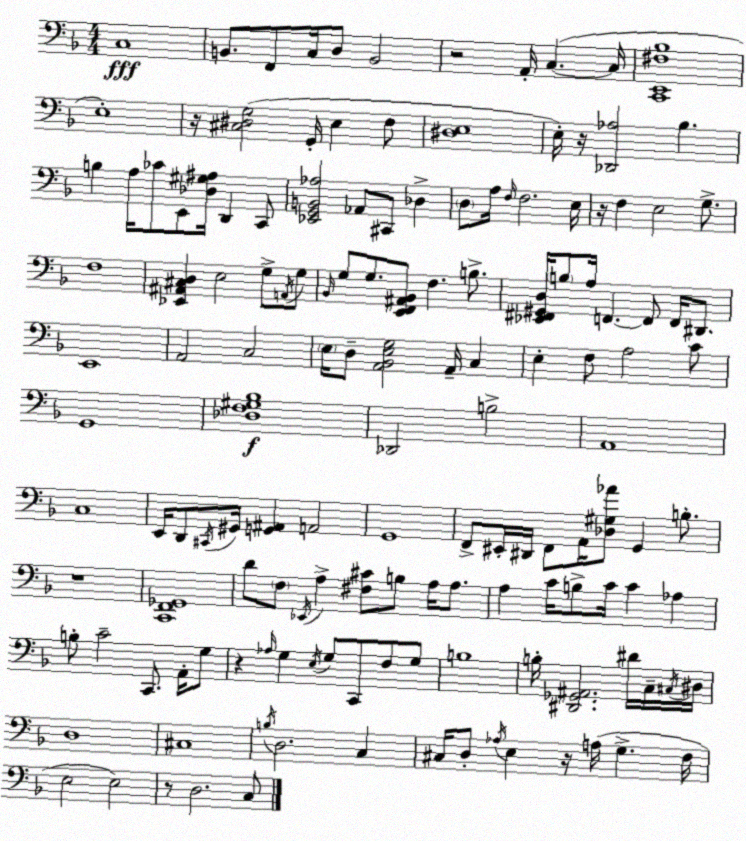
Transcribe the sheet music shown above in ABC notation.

X:1
T:
M:4/4
L:1/8
K:Dm clef=bass
!fff!C,8 | =B,,3/2 F,, C,/2 D, =B,,4 | z4 .A,,/2 (C,3- C,/2 | [C,,E,,^F,B,]8 |
.E,8) | z/2 ([^C,^D,G,]4 .G,,/2 E,2 F, | [^D,E,]8 | .E,/2) z/2 [_D,,_A,]4 B,3 |
=B,2 A,/2 _C E,, [_D,^G,^A,]/2 =D,,2 =C,, | [_E,,G,,=B,,_A,]4 _A,, ^C,, !accent!_D,2 | D, A,/2 {F,/2} F,6 E,/2 | z/2 F,2 E,4 !accent!G,3/2 |
F,8 | [_E,,^A,,^C,D,]2 =E,4 !accent!G, {/=A,,/2} G, | {B,,/2} G, G,3/2 [E,,F,,^A,,B,,] F,3 !accent!=B,3/2 | [_E,,^F,,^G,,D,]/2 =B, A,/2 =F,,3- =F,, =F,,/2 ^D,,3/2 |
E,,8 | A,,4 C,4 | E,/2 !tenuto!D, [A,,B,,E,G,]4 !tenuto!A,,/2 C,2 | .E,2 F, A,4 C |
G,,8 | !f![_D,F,^G,B,]8 | _D,,4 !accent!=B,4 | A,,8 |
C,8 | E,,/2 D,, {/^C,,/2} ^G,,/2 [=G,,^A,,]2 =A,,4 | G,,8 | !accent!F,, .^E,,/2 ^D,,/2 F,, A,,/2 [_D,^G,_A] =G,,2 .=B,3/2 |
z8 | [C,,F,,_G,,]8 | D F, {/_E,,/2} !accent!A,2 [^F,^C] =B, A,/2 A,3/2 | A,2 C/2 !accent!=B, C/2 C2 _A,2 |
.=B, !tenuto!C4 C,,3/2 .A,,/2 G, | z2 {_A,/2} G,2 {/E,/2} G, C,, F, G, | =B,8 | .=B,/2 [^D,,_G,,^A,,]6 ^D/2 !tenuto!C,/2 {/^C,/2} ^D,/2 |
D,8 | ^C,8 | {/=B,/2} D,6 C,2 | ^C,/2 .D, {/_A,/2} E,2 z/2 (=A,/2 !accent!G,3 F,/2 |
E,4 E,4) | z D,6 C, |]